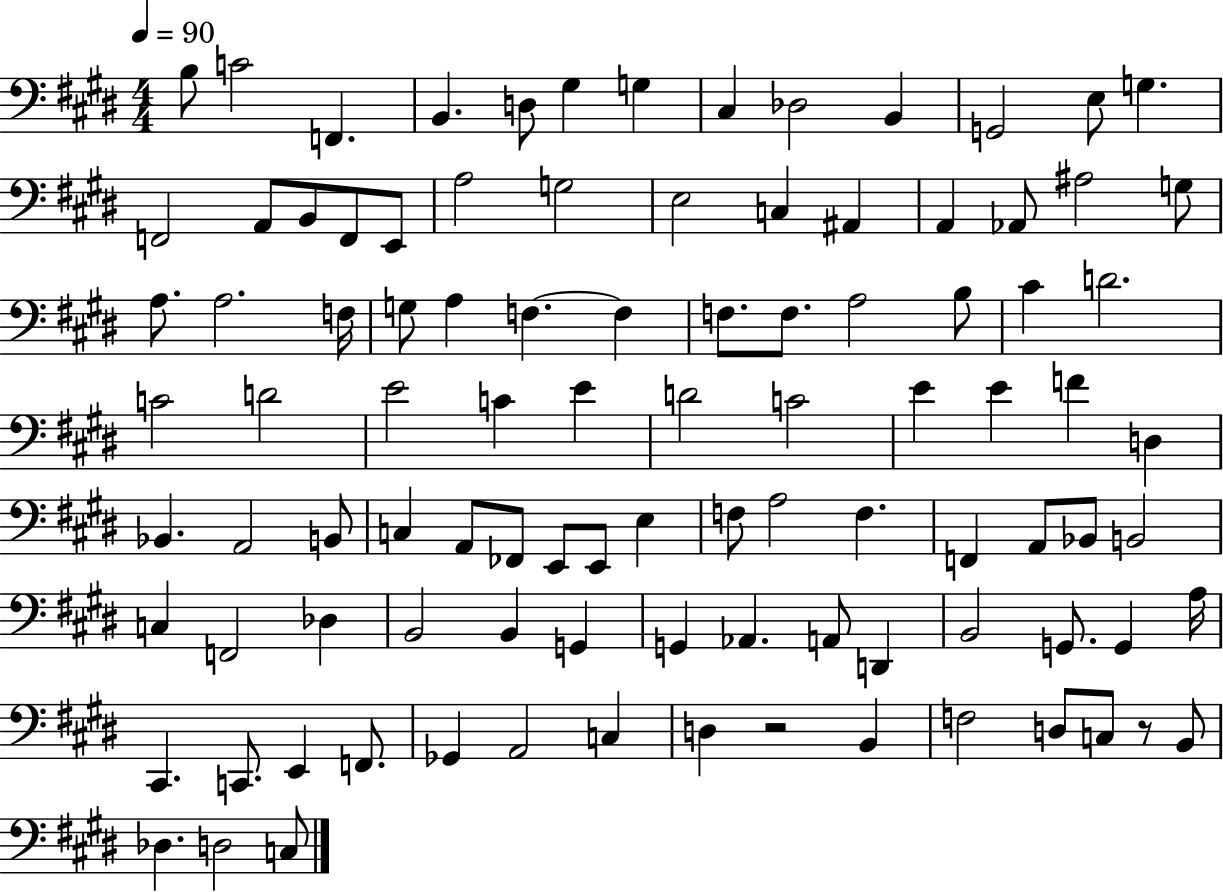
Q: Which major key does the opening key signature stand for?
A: E major